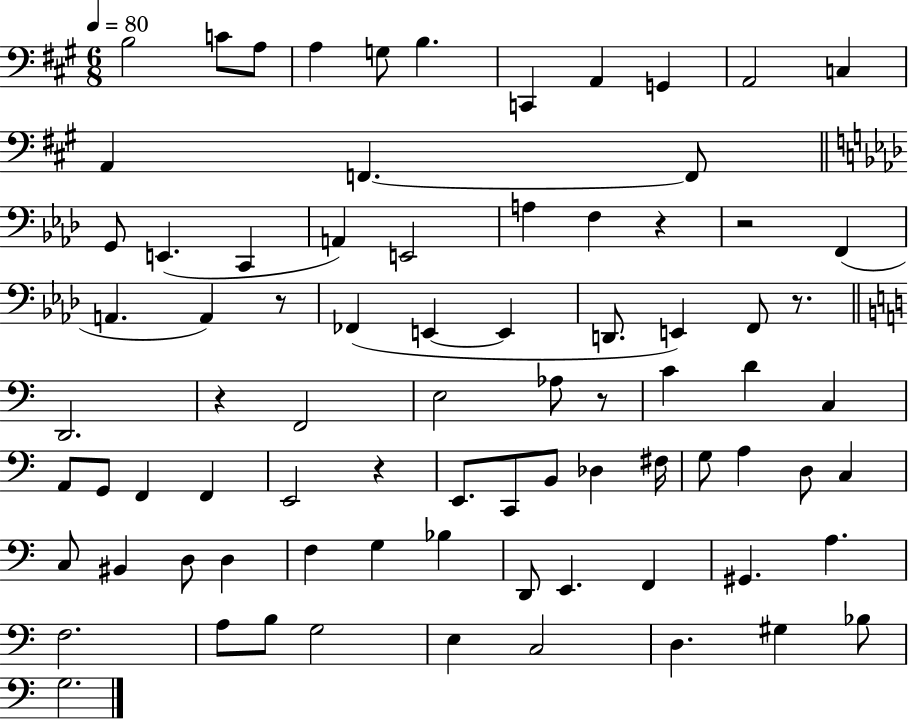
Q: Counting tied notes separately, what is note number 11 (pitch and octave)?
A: C3